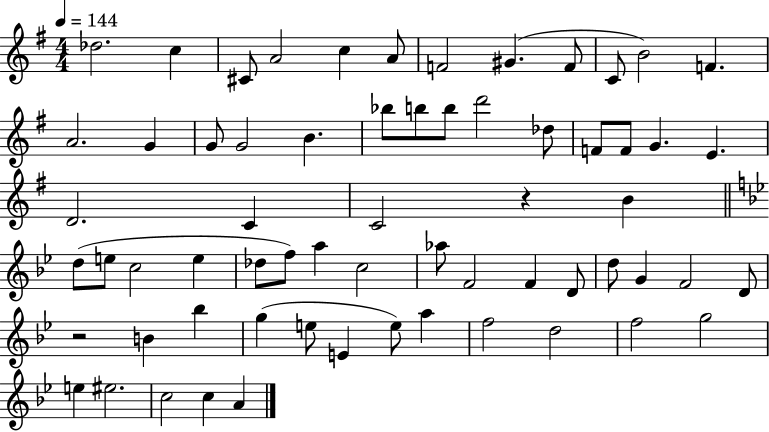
Db5/h. C5/q C#4/e A4/h C5/q A4/e F4/h G#4/q. F4/e C4/e B4/h F4/q. A4/h. G4/q G4/e G4/h B4/q. Bb5/e B5/e B5/e D6/h Db5/e F4/e F4/e G4/q. E4/q. D4/h. C4/q C4/h R/q B4/q D5/e E5/e C5/h E5/q Db5/e F5/e A5/q C5/h Ab5/e F4/h F4/q D4/e D5/e G4/q F4/h D4/e R/h B4/q Bb5/q G5/q E5/e E4/q E5/e A5/q F5/h D5/h F5/h G5/h E5/q E#5/h. C5/h C5/q A4/q